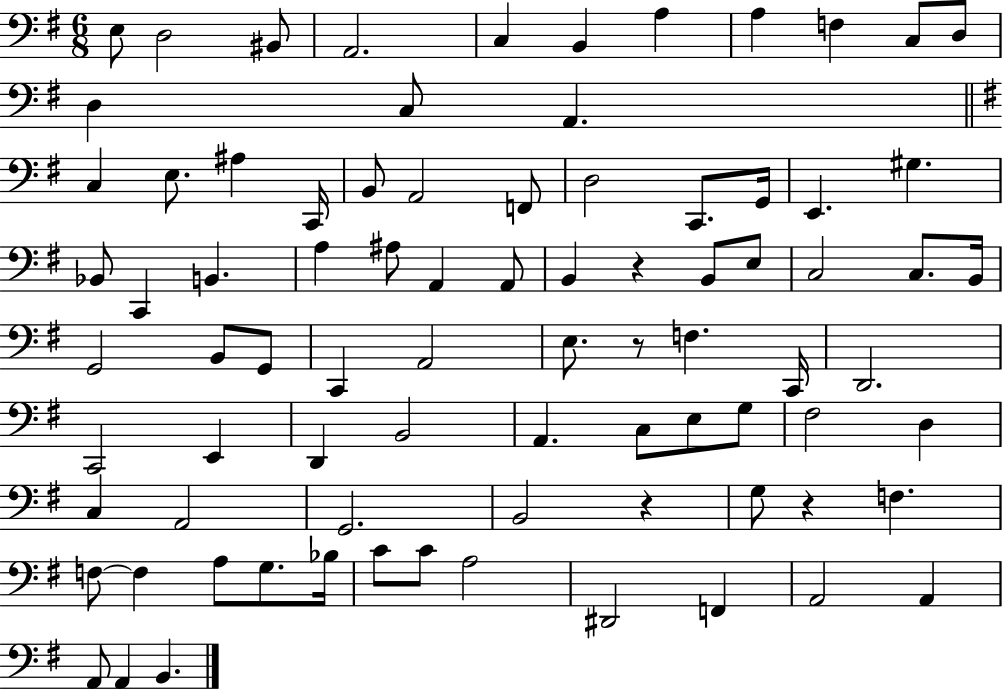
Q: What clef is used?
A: bass